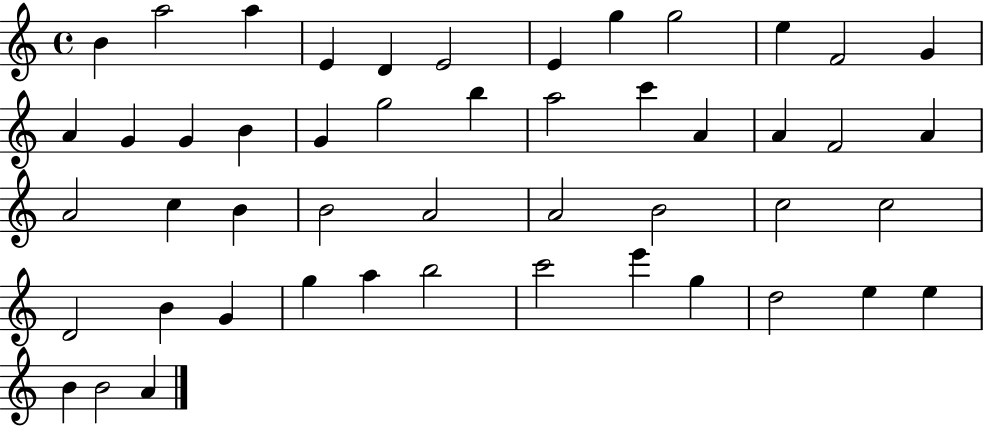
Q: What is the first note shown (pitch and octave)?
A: B4